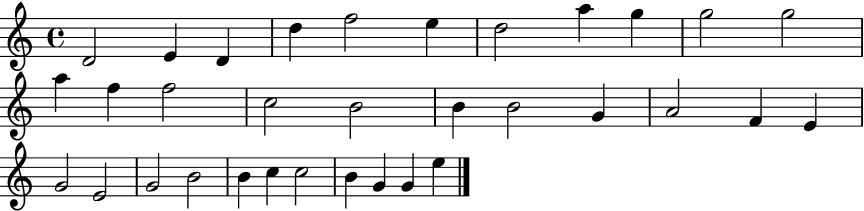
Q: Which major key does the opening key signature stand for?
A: C major